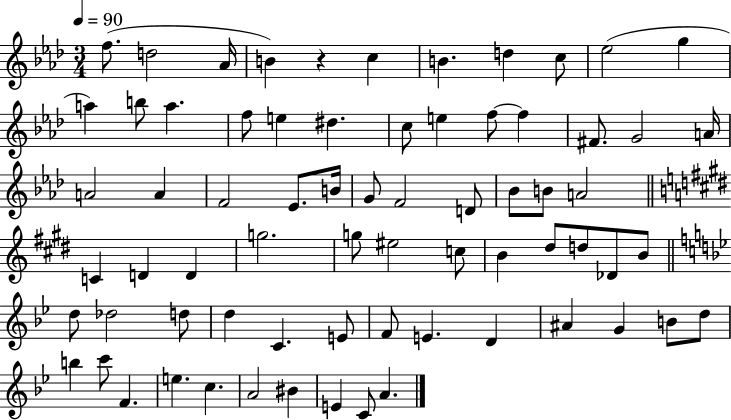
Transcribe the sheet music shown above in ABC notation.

X:1
T:
M:3/4
L:1/8
Q:1/4=90
K:Ab
(f3/2 =d4 A/2 | =B2) z2 c2 | =B3 =d2 c | (e4 g2 |
=a2) =b =a3 | f =e2 ^d3 | c =e2 f- f2 | ^F3/2 G4 =A/2 |
=A4 =A2 | F4 E3/2 =B/2 | G F4 =D | B =B =A4 ||
K:E
=C2 =D2 =D2 | =g6 | =g ^e4 =c | B2 d =d _D B ||
K:Bb
d _d4 =d | d2 C3 =E | F =E3 D2 | ^A2 G2 =B d |
=b2 c' F3 | =e3 c3 | A4 ^B2 | =E2 C A3 |]